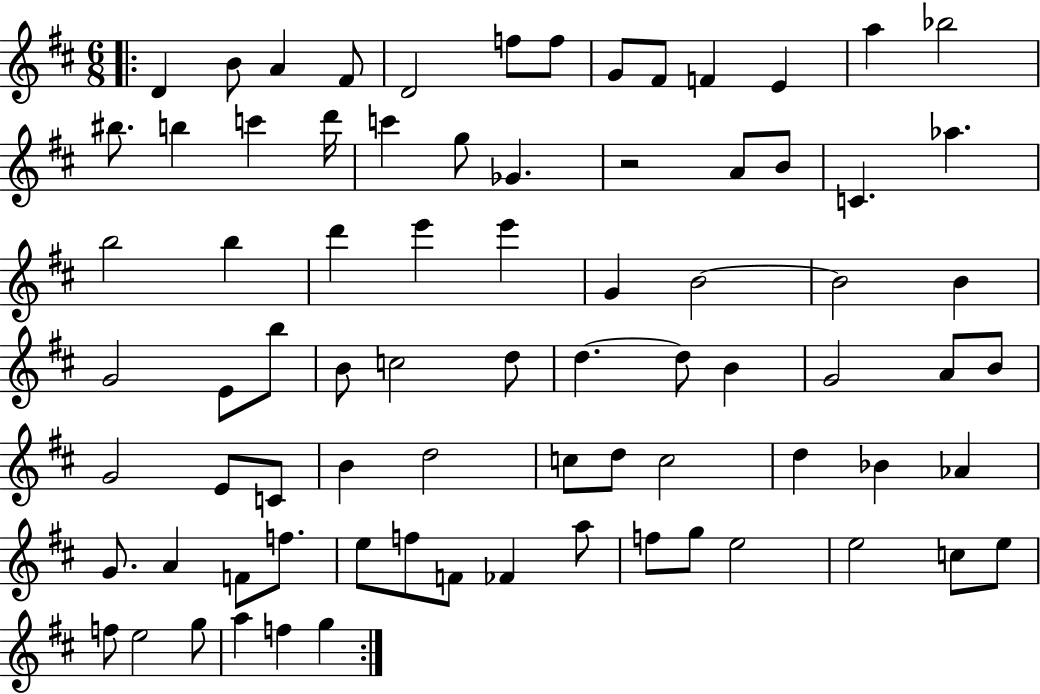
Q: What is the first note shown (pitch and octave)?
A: D4